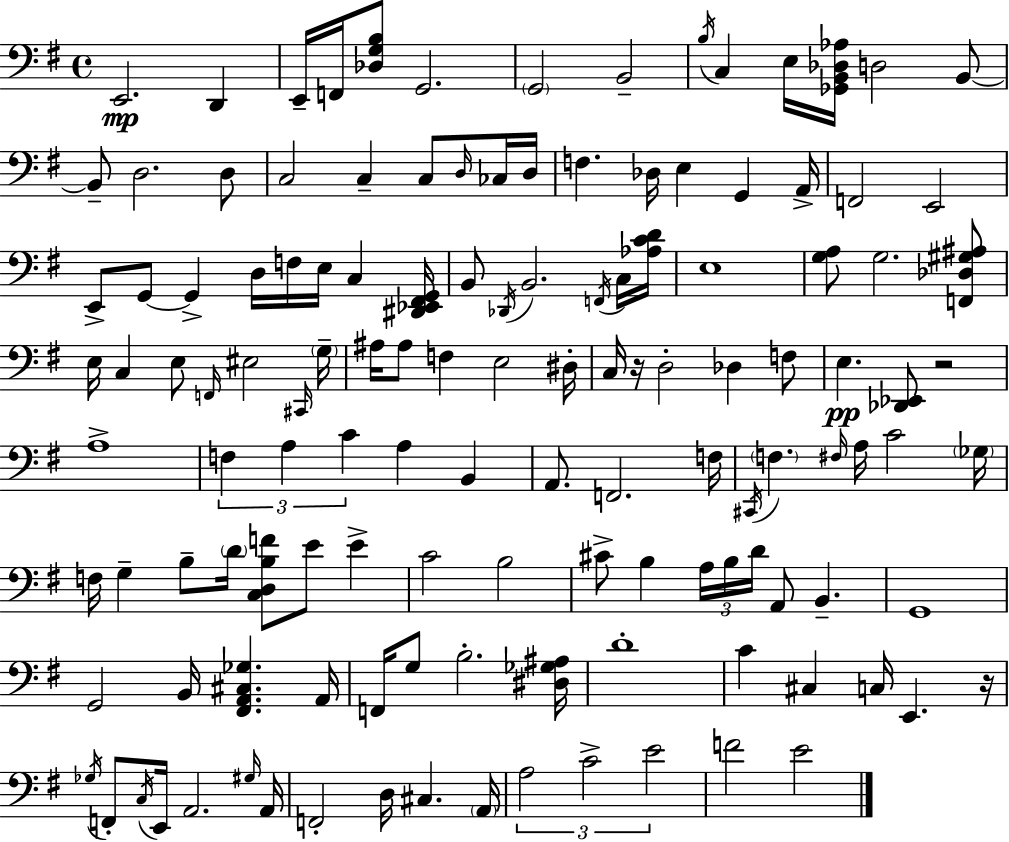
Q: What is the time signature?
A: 4/4